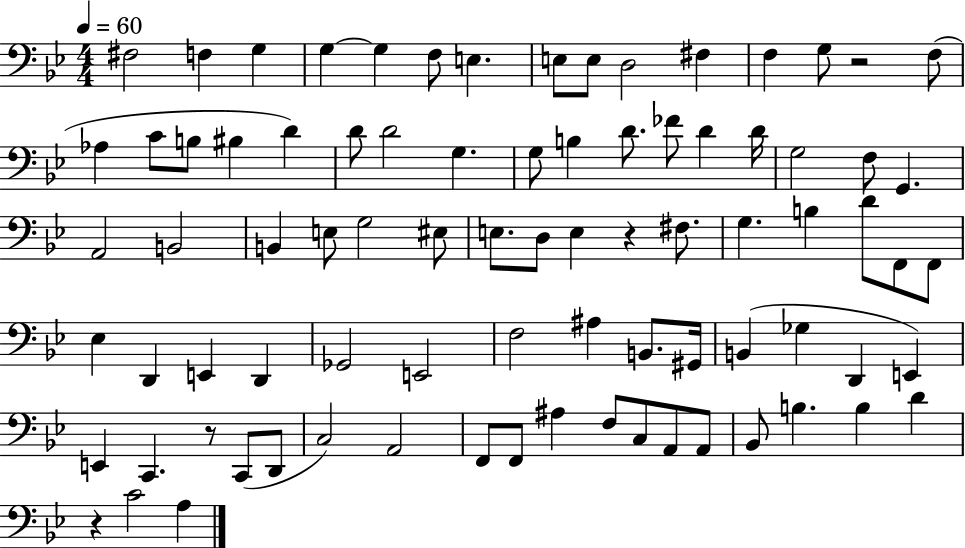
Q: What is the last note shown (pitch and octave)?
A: A3